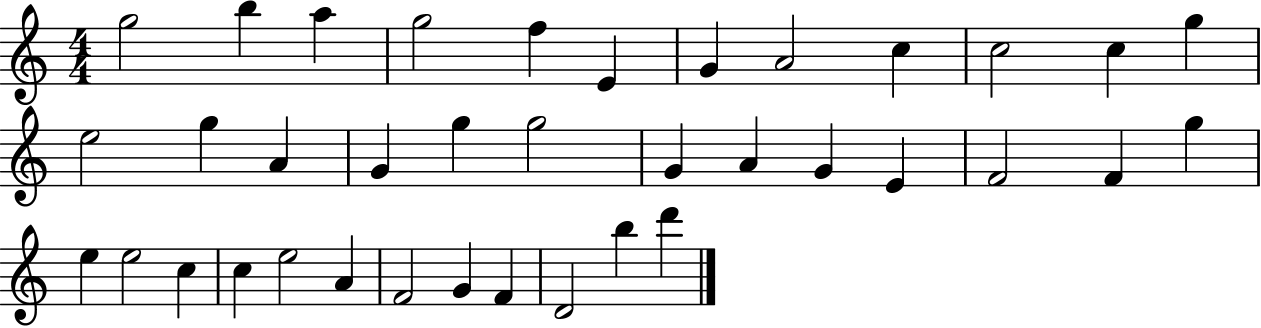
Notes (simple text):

G5/h B5/q A5/q G5/h F5/q E4/q G4/q A4/h C5/q C5/h C5/q G5/q E5/h G5/q A4/q G4/q G5/q G5/h G4/q A4/q G4/q E4/q F4/h F4/q G5/q E5/q E5/h C5/q C5/q E5/h A4/q F4/h G4/q F4/q D4/h B5/q D6/q